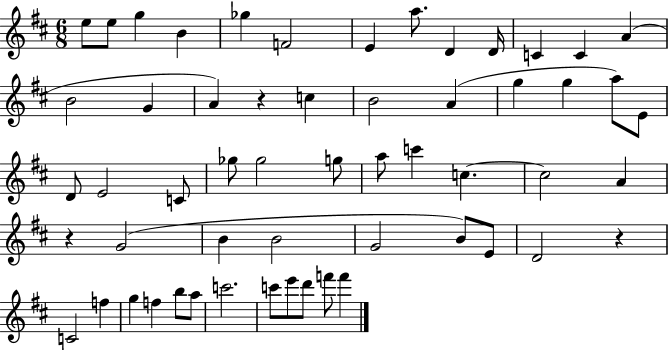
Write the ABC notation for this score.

X:1
T:
M:6/8
L:1/8
K:D
e e g2 B2 | _g2 =F4 | E2 a3/2 D2 D/2 | =C2 =C2 (A2 |
B4 G2 | A2) z2 =c2 | B4 (A2 | g2 g2 a) E |
D E4 =C | _g _g4 =g | a =c'2 =c3- | =c4 A2 |
z2 (G4 | B2 B4 | G4 B) E | D4 z2 |
=C4 =f2 | g2 =f2 b a | =c'6 | =c' e' d' =f' =f'2 |]